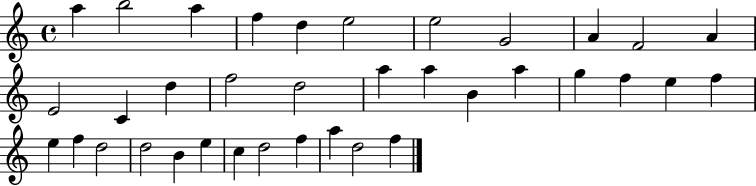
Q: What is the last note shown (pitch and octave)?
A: F5